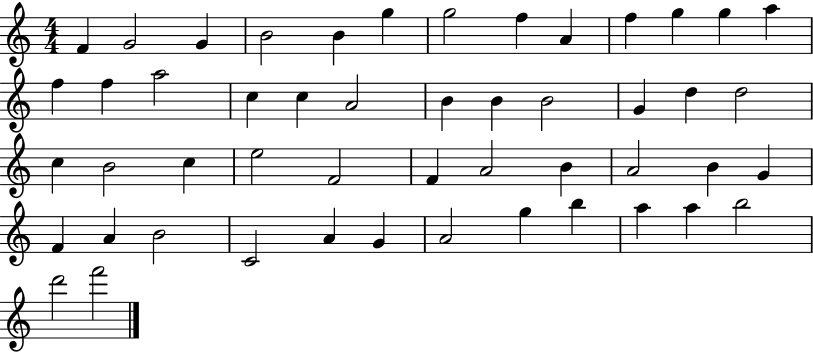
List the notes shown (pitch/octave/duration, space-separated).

F4/q G4/h G4/q B4/h B4/q G5/q G5/h F5/q A4/q F5/q G5/q G5/q A5/q F5/q F5/q A5/h C5/q C5/q A4/h B4/q B4/q B4/h G4/q D5/q D5/h C5/q B4/h C5/q E5/h F4/h F4/q A4/h B4/q A4/h B4/q G4/q F4/q A4/q B4/h C4/h A4/q G4/q A4/h G5/q B5/q A5/q A5/q B5/h D6/h F6/h